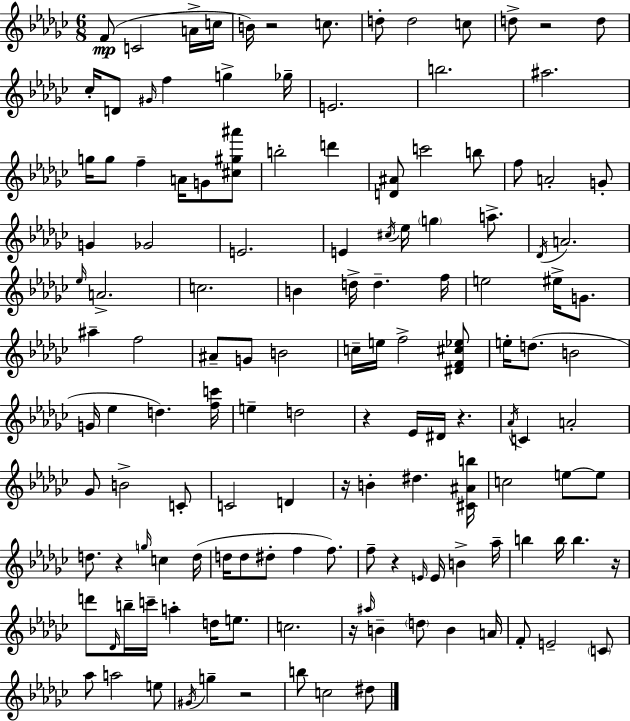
F4/e C4/h A4/s C5/s B4/s R/h C5/e. D5/e D5/h C5/e D5/e R/h D5/e Cb5/s D4/e {G#4/s} F5/q G5/q Gb5/s E4/h. B5/h. A#5/h. G5/s G5/e F5/q A4/s G4/e [C#5,G#5,A#6]/e B5/h D6/q [D4,A#4]/e C6/h B5/e F5/e A4/h G4/e G4/q Gb4/h E4/h. E4/q {C#5/s} Eb5/s G5/q A5/e. {Db4/s} A4/h. {Eb5/s} A4/h. C5/h. B4/q D5/s D5/q. F5/s E5/h E#5/s G4/e. A#5/q F5/h A#4/e G4/e B4/h C5/s E5/s F5/h [D#4,F4,C#5,Eb5]/e E5/s D5/e. B4/h G4/s Eb5/q D5/q. [F5,C6]/s E5/q D5/h R/q Eb4/s D#4/s R/q. {Ab4/s} C4/q A4/h Gb4/e B4/h C4/e C4/h D4/q R/s B4/q D#5/q. [C#4,A#4,B5]/s C5/h E5/e E5/e D5/e. R/q {G5/s} C5/q D5/s D5/s D5/e D#5/e F5/q F5/e. F5/e R/q {E4/s} E4/s B4/q Ab5/s B5/q B5/s B5/q. R/s D6/e {Db4/s} B5/s C6/s A5/q D5/s E5/e. C5/h. R/s {A#5/s} B4/q D5/e B4/q A4/s F4/e E4/h C4/e Ab5/e A5/h E5/e {G#4/s} G5/q R/h B5/e C5/h D#5/e